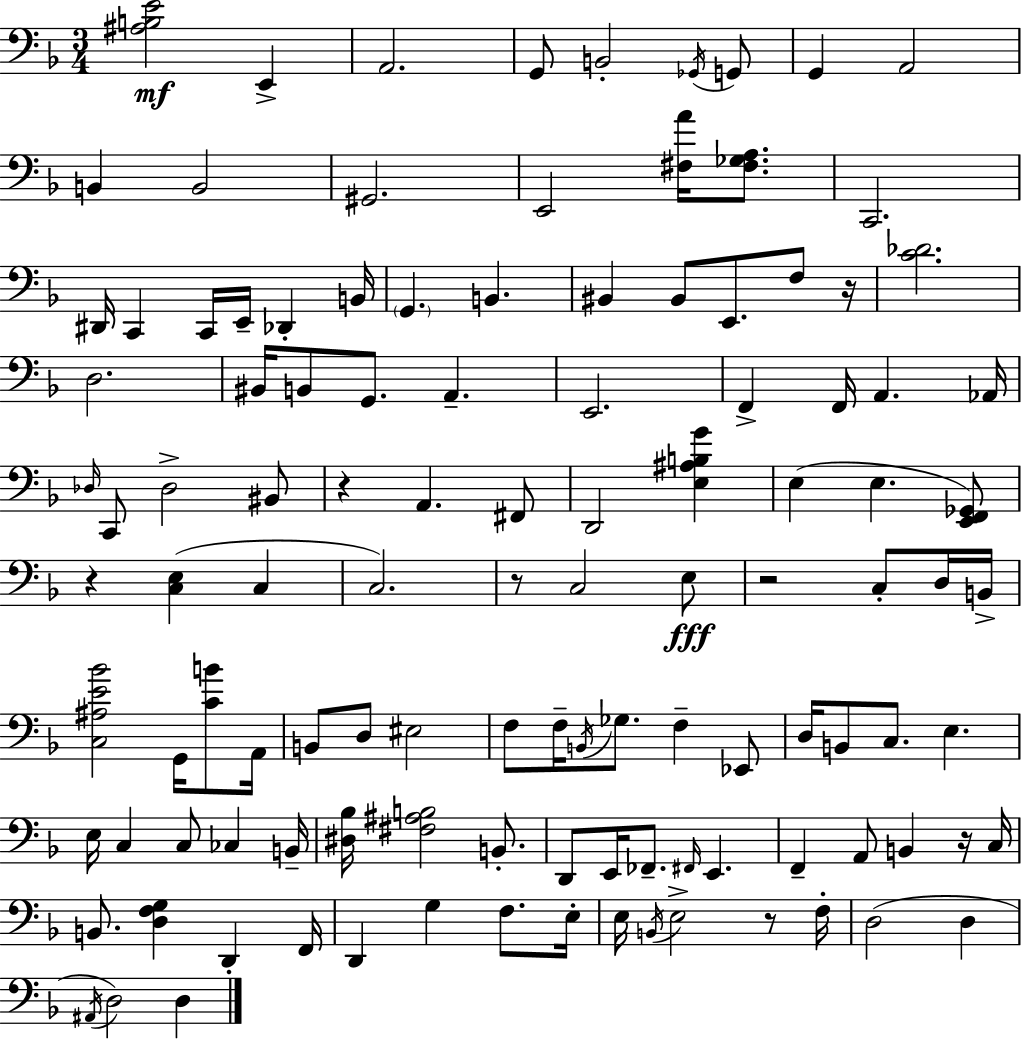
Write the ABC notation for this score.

X:1
T:
M:3/4
L:1/8
K:Dm clef=bass
!mf![^A,=B,E]4 !accent!E,,2 | A,,6 | G,, .=B,,4 {/_G,,/2} =G,, | G,,2 A,,4 |
=B,,2 =B,,4 | ^G,,6 | E,,4 [^F,A]/2 [^F,_G,A,]3/2 | C,,6 |
^D,,/2 C,,2 C,,/2 !tenuto!E,,/2 ._D,,2 =B,,/2 | G,,3 =B,,3 | ^B,,2 ^B,, E,,3/2 F, z/2 | [C_D]6 |
D,6 | ^B,,/2 =B,, G,,3/2 !tenuto!A,,3 | E,,6 | !accent!F,,2 F,,/2 A,,3 _A,,/2 |
{_D,/2} C,, !accent!_D,4 ^B,, | z2 A,,3 ^F,, | D,,4 [E,^A,=B,G]2 | (E,2 E,3 [E,,F,,_G,,]) |
z2 ([C,E,]2 C,2 | C,6) | z C,4 !fff!E, | z4 .C, D,/2 !accent!=B,,/2 |
[C,^A,EB]4 G,,/2 [C=B] =A,,/2 | =B,, D, ^E,4 | F, !tenuto!F,/2 {/=B,,/2} _G,3/2 !tenuto!F,2 _E,, | D,/2 =B,, C,3/2 E,3 |
E,/2 C,2 C, _C,2 !tenuto!=B,,/2 | [^D,B,]/2 [^F,^A,=B,]4 .=B,,3/2 | D,, E,,/2 !tenuto!_F,,3/2 {^F,,/2} E,,3 | !tenuto!F,,2 A,, =B,,2 z/2 C,/2 |
=B,,3/2 [D,F,G,]2 .D,,2 F,,/2 | D,,2 G,2 F,3/2 .E,/2 | E,/2 {/=B,,/2} !accent!E,4 z .F,/2 | (D,4 D,2 |
{/^A,,/2} D,4) D,2 |]